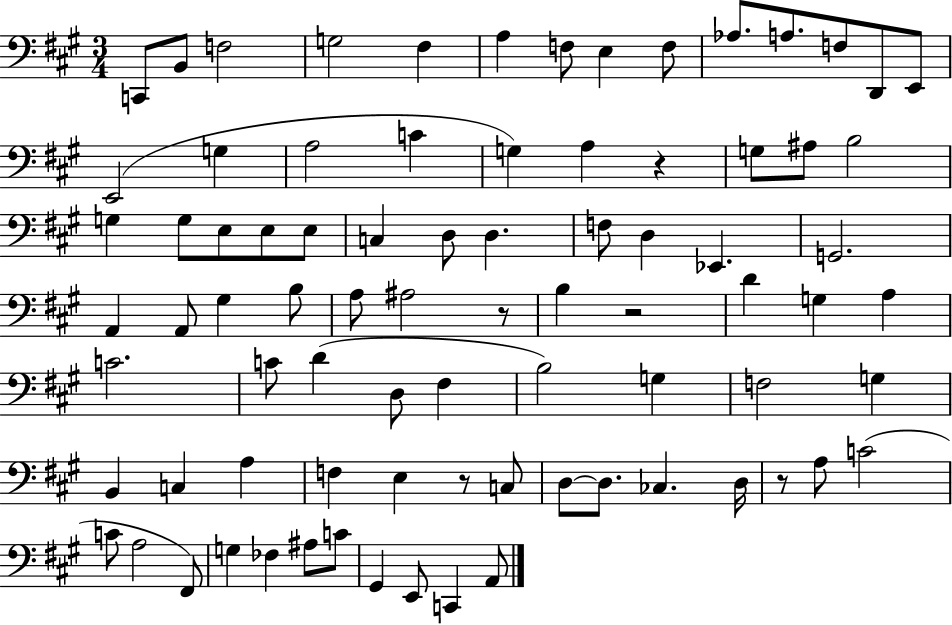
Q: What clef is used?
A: bass